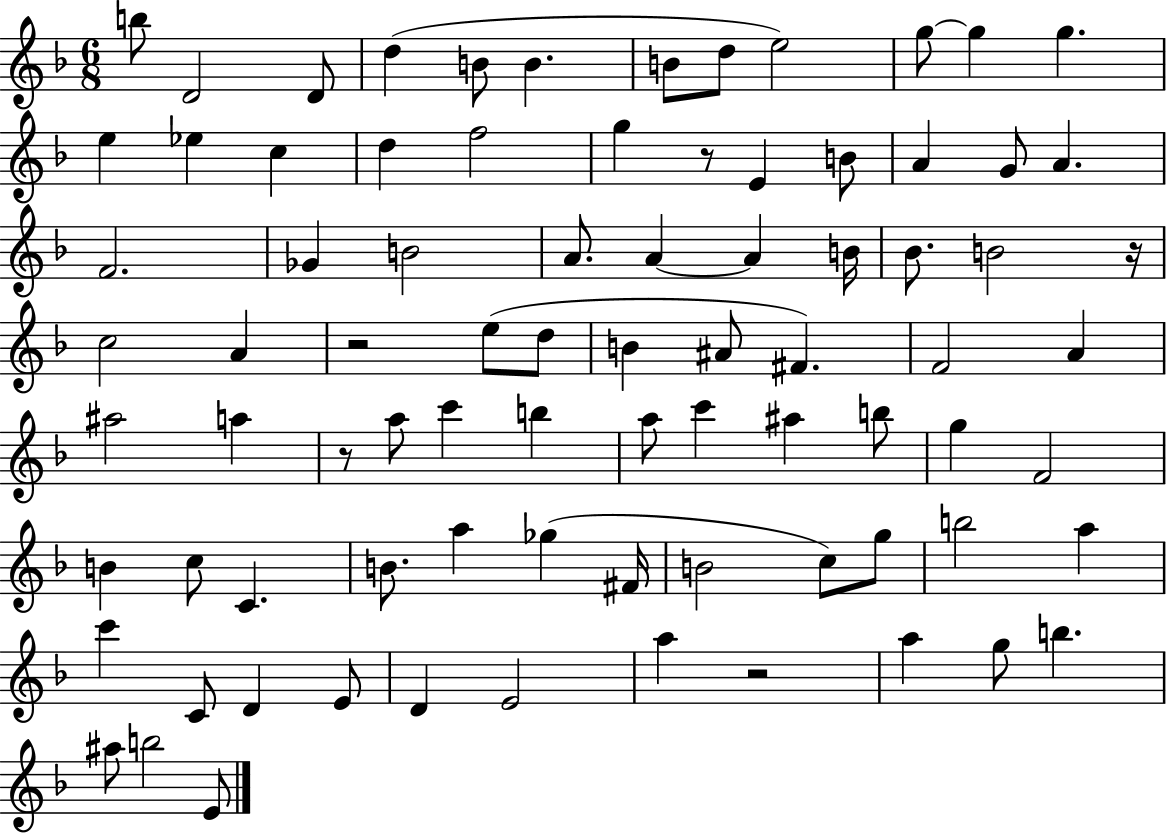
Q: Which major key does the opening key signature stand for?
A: F major